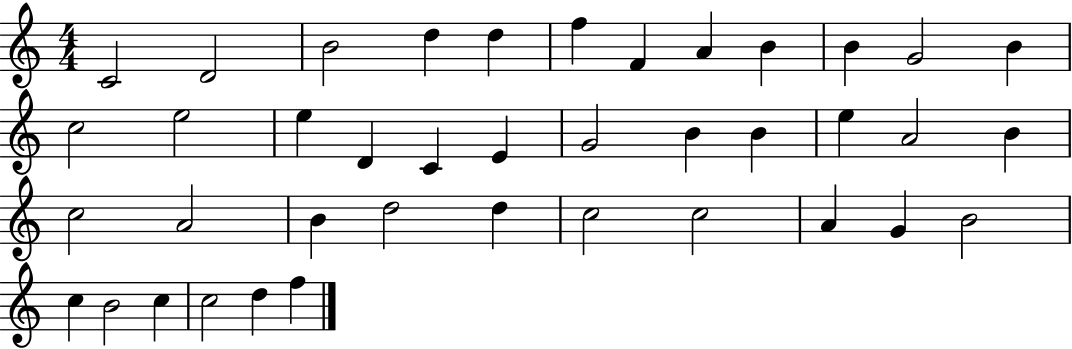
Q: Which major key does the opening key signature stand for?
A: C major